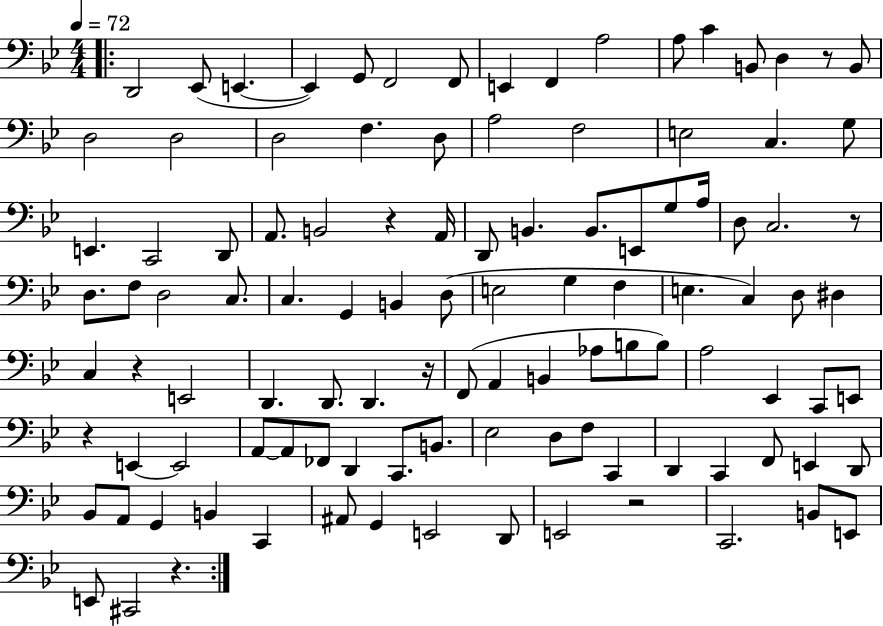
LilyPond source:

{
  \clef bass
  \numericTimeSignature
  \time 4/4
  \key bes \major
  \tempo 4 = 72
  \repeat volta 2 { \bar ".|:" d,2 ees,8( e,4.~ | e,4) g,8 f,2 f,8 | e,4 f,4 a2 | a8 c'4 b,8 d4 r8 b,8 | \break d2 d2 | d2 f4. d8 | a2 f2 | e2 c4. g8 | \break e,4. c,2 d,8 | a,8. b,2 r4 a,16 | d,8 b,4. b,8. e,8 g8 a16 | d8 c2. r8 | \break d8. f8 d2 c8. | c4. g,4 b,4 d8( | e2 g4 f4 | e4. c4) d8 dis4 | \break c4 r4 e,2 | d,4. d,8. d,4. r16 | f,8( a,4 b,4 aes8 b8 b8) | a2 ees,4 c,8 e,8 | \break r4 e,4~ e,2 | a,8~ a,8 fes,8 d,4 c,8. b,8. | ees2 d8 f8 c,4 | d,4 c,4 f,8 e,4 d,8 | \break bes,8 a,8 g,4 b,4 c,4 | ais,8 g,4 e,2 d,8 | e,2 r2 | c,2. b,8 e,8 | \break e,8 cis,2 r4. | }
}